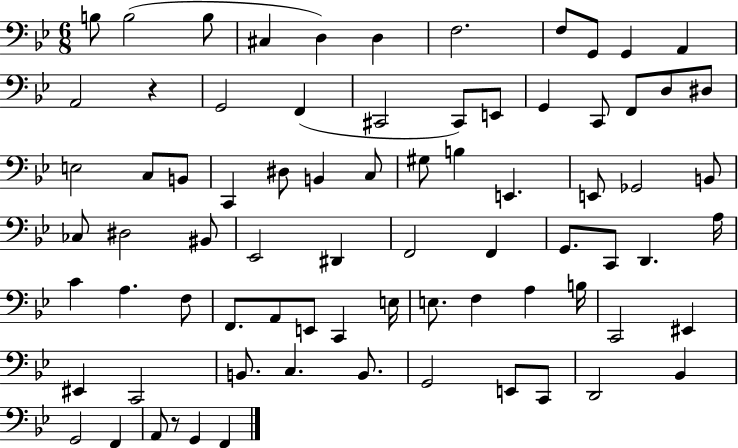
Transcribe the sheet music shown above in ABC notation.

X:1
T:
M:6/8
L:1/8
K:Bb clef=bass
=B, (=B,4 =B, | ^C,2 D,2) D,2 | F,6 | F, G,, G,,2 A,,2 |
A,,4 z2 | G,,4 (F,,2 | ^C,,4 ^C,,) =E,, | G,,2 C,, F,, D, ^D, |
=E,4 C, =B,, | C,,2 ^D, =B,,2 C, | ^G, =B,2 =E,,3 | =E,, _G,,4 =B,, |
_C, ^D,4 ^B,, | E,,4 ^D,,2 | F,,4 F,,2 | G,,3/2 C,, D,,3 A,/2 |
C2 A,3 F, | F,,3/2 A,, =E,, C,,2 =E,/2 | =E,3/2 F,2 A,2 =B,/2 | C,,4 ^E,,2 |
^E,,2 C,,4 | =B,,3/2 C,3 =B,,3/2 | G,,4 =E,, C,, | D,,4 B,,2 |
G,,4 F,,2 | A,, z G,,2 F,,2 |]